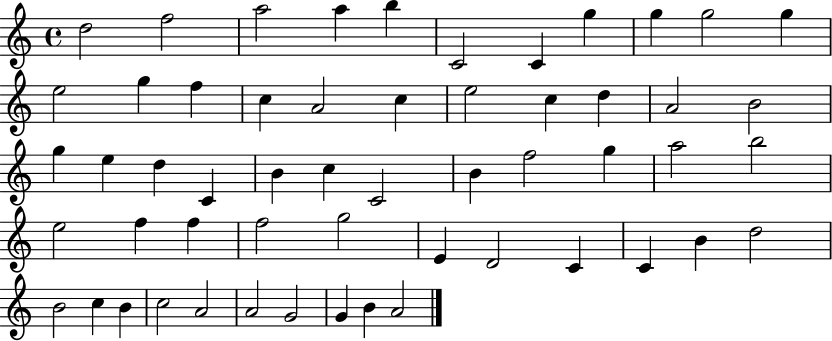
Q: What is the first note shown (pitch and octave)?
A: D5